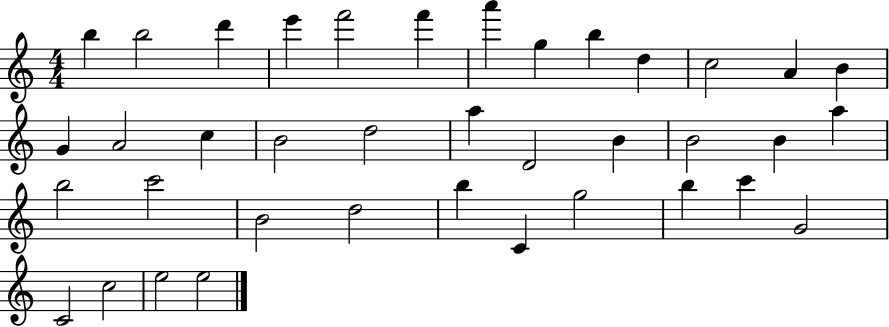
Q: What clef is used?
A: treble